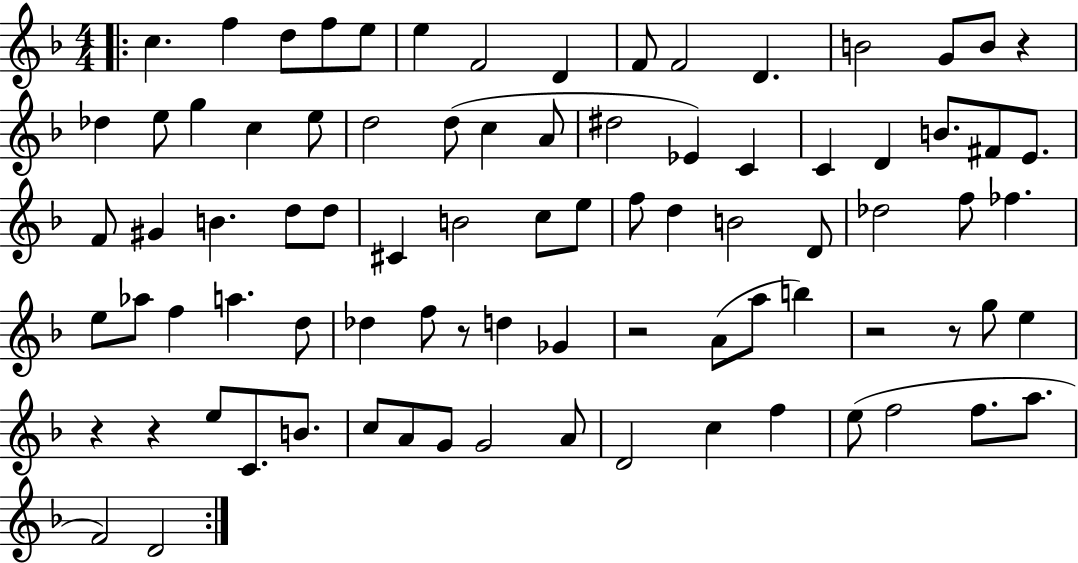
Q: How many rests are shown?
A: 7